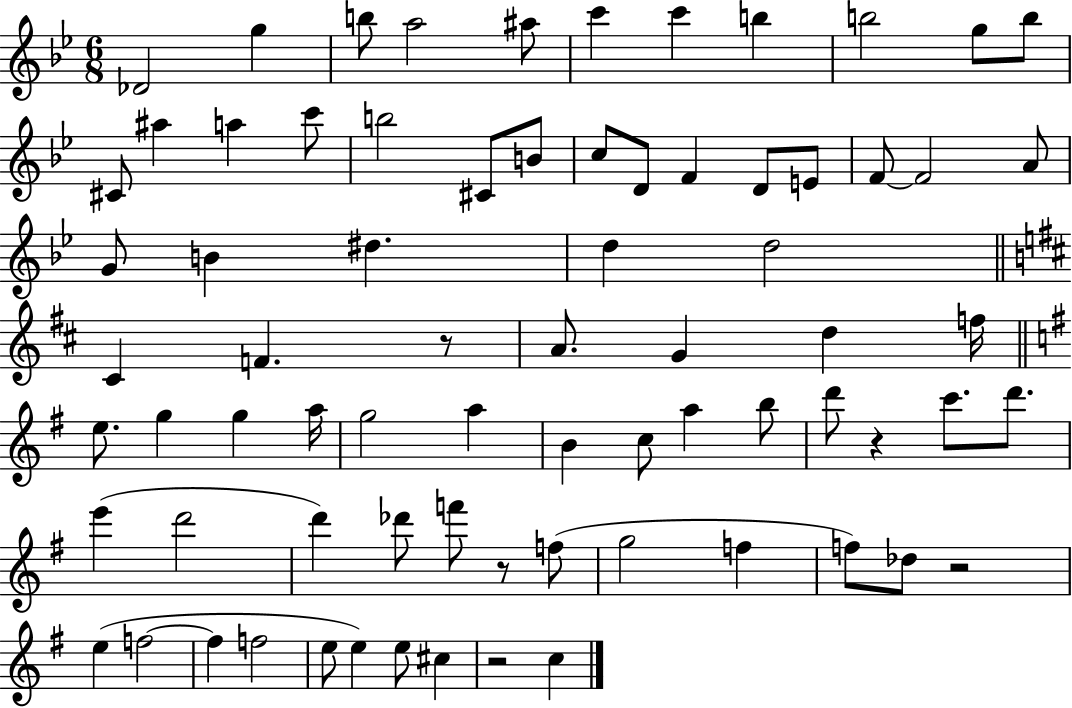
Db4/h G5/q B5/e A5/h A#5/e C6/q C6/q B5/q B5/h G5/e B5/e C#4/e A#5/q A5/q C6/e B5/h C#4/e B4/e C5/e D4/e F4/q D4/e E4/e F4/e F4/h A4/e G4/e B4/q D#5/q. D5/q D5/h C#4/q F4/q. R/e A4/e. G4/q D5/q F5/s E5/e. G5/q G5/q A5/s G5/h A5/q B4/q C5/e A5/q B5/e D6/e R/q C6/e. D6/e. E6/q D6/h D6/q Db6/e F6/e R/e F5/e G5/h F5/q F5/e Db5/e R/h E5/q F5/h F5/q F5/h E5/e E5/q E5/e C#5/q R/h C5/q